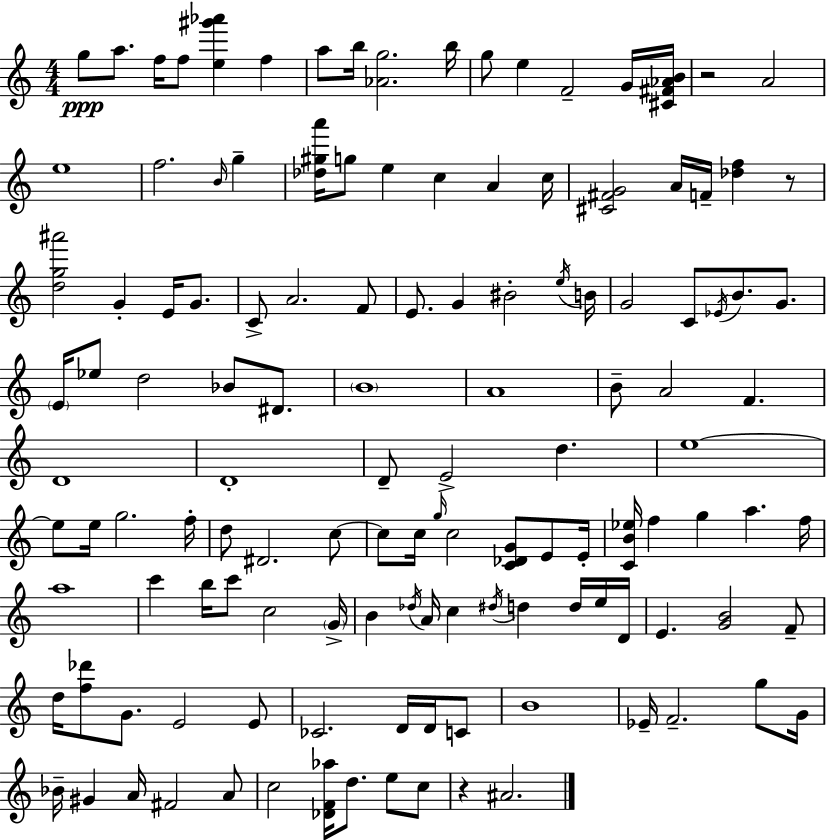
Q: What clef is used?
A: treble